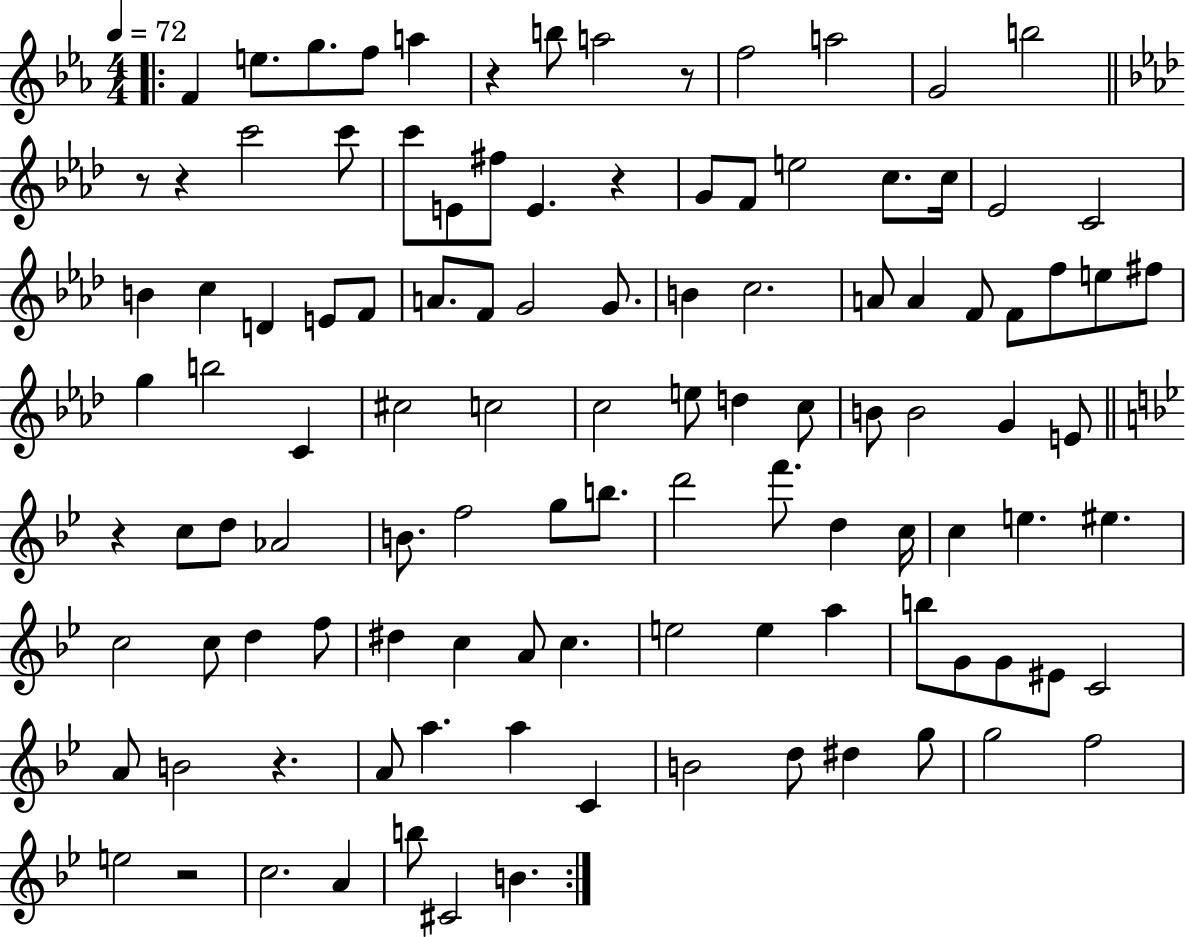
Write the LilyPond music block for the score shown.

{
  \clef treble
  \numericTimeSignature
  \time 4/4
  \key ees \major
  \tempo 4 = 72
  \repeat volta 2 { \bar ".|:" f'4 e''8. g''8. f''8 a''4 | r4 b''8 a''2 r8 | f''2 a''2 | g'2 b''2 | \break \bar "||" \break \key aes \major r8 r4 c'''2 c'''8 | c'''8 e'8 fis''8 e'4. r4 | g'8 f'8 e''2 c''8. c''16 | ees'2 c'2 | \break b'4 c''4 d'4 e'8 f'8 | a'8. f'8 g'2 g'8. | b'4 c''2. | a'8 a'4 f'8 f'8 f''8 e''8 fis''8 | \break g''4 b''2 c'4 | cis''2 c''2 | c''2 e''8 d''4 c''8 | b'8 b'2 g'4 e'8 | \break \bar "||" \break \key bes \major r4 c''8 d''8 aes'2 | b'8. f''2 g''8 b''8. | d'''2 f'''8. d''4 c''16 | c''4 e''4. eis''4. | \break c''2 c''8 d''4 f''8 | dis''4 c''4 a'8 c''4. | e''2 e''4 a''4 | b''8 g'8 g'8 eis'8 c'2 | \break a'8 b'2 r4. | a'8 a''4. a''4 c'4 | b'2 d''8 dis''4 g''8 | g''2 f''2 | \break e''2 r2 | c''2. a'4 | b''8 cis'2 b'4. | }
}